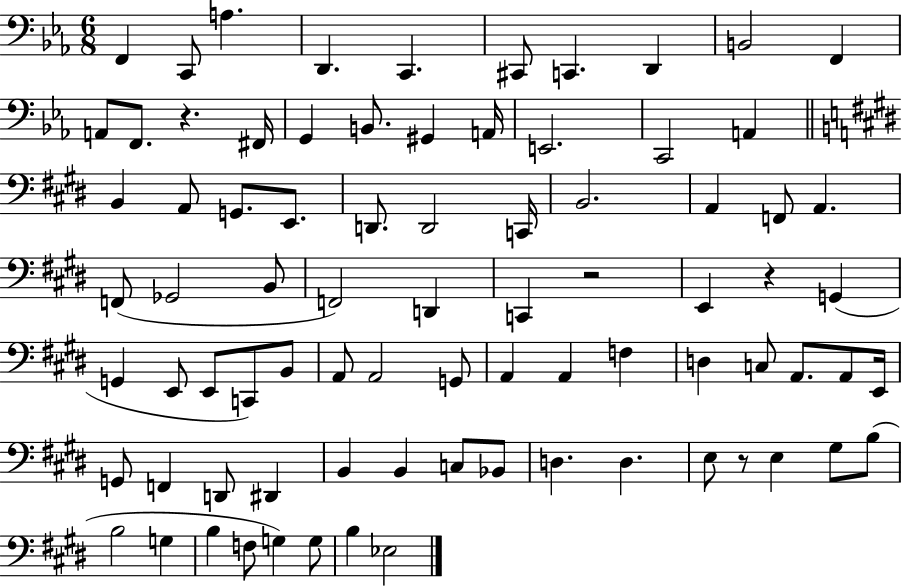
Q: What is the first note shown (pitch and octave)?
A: F2